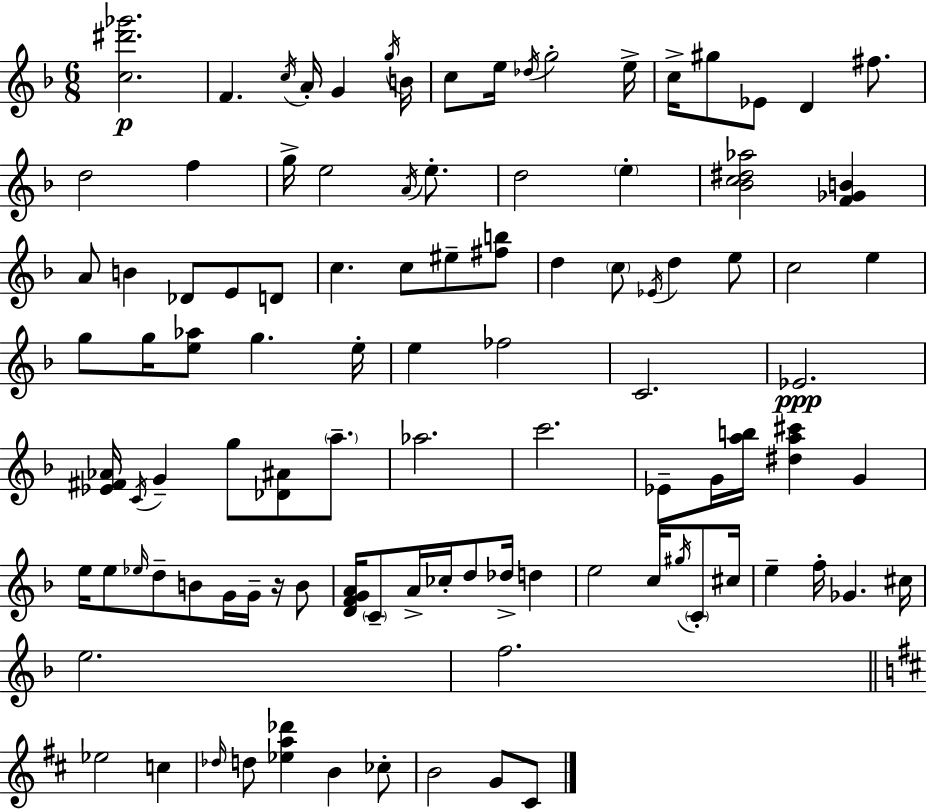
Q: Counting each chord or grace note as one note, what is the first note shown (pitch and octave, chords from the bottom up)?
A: [C5,D#6,Gb6]